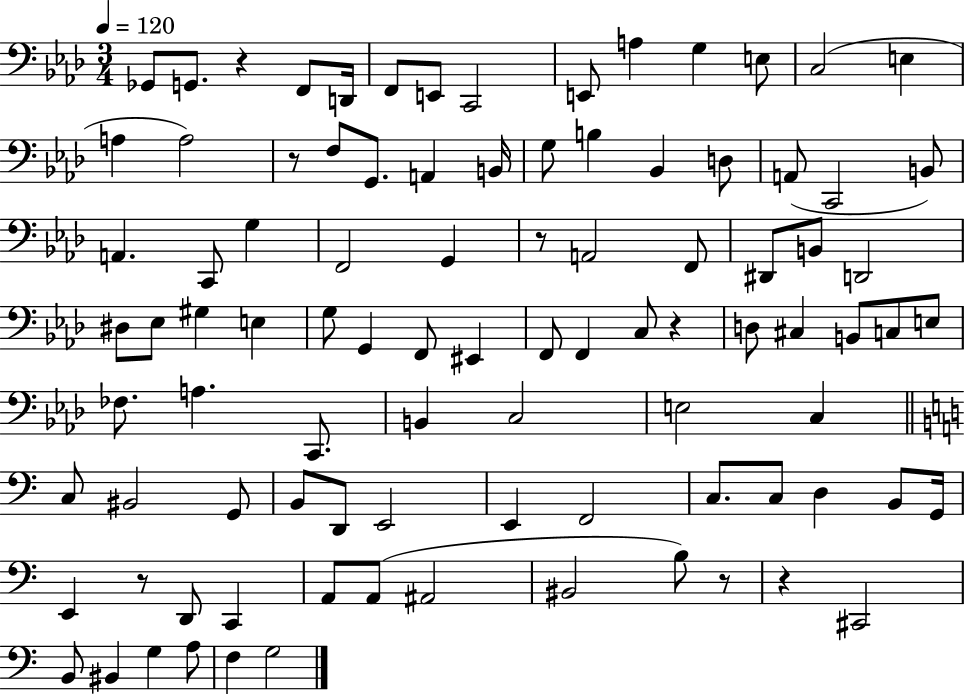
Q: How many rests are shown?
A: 7